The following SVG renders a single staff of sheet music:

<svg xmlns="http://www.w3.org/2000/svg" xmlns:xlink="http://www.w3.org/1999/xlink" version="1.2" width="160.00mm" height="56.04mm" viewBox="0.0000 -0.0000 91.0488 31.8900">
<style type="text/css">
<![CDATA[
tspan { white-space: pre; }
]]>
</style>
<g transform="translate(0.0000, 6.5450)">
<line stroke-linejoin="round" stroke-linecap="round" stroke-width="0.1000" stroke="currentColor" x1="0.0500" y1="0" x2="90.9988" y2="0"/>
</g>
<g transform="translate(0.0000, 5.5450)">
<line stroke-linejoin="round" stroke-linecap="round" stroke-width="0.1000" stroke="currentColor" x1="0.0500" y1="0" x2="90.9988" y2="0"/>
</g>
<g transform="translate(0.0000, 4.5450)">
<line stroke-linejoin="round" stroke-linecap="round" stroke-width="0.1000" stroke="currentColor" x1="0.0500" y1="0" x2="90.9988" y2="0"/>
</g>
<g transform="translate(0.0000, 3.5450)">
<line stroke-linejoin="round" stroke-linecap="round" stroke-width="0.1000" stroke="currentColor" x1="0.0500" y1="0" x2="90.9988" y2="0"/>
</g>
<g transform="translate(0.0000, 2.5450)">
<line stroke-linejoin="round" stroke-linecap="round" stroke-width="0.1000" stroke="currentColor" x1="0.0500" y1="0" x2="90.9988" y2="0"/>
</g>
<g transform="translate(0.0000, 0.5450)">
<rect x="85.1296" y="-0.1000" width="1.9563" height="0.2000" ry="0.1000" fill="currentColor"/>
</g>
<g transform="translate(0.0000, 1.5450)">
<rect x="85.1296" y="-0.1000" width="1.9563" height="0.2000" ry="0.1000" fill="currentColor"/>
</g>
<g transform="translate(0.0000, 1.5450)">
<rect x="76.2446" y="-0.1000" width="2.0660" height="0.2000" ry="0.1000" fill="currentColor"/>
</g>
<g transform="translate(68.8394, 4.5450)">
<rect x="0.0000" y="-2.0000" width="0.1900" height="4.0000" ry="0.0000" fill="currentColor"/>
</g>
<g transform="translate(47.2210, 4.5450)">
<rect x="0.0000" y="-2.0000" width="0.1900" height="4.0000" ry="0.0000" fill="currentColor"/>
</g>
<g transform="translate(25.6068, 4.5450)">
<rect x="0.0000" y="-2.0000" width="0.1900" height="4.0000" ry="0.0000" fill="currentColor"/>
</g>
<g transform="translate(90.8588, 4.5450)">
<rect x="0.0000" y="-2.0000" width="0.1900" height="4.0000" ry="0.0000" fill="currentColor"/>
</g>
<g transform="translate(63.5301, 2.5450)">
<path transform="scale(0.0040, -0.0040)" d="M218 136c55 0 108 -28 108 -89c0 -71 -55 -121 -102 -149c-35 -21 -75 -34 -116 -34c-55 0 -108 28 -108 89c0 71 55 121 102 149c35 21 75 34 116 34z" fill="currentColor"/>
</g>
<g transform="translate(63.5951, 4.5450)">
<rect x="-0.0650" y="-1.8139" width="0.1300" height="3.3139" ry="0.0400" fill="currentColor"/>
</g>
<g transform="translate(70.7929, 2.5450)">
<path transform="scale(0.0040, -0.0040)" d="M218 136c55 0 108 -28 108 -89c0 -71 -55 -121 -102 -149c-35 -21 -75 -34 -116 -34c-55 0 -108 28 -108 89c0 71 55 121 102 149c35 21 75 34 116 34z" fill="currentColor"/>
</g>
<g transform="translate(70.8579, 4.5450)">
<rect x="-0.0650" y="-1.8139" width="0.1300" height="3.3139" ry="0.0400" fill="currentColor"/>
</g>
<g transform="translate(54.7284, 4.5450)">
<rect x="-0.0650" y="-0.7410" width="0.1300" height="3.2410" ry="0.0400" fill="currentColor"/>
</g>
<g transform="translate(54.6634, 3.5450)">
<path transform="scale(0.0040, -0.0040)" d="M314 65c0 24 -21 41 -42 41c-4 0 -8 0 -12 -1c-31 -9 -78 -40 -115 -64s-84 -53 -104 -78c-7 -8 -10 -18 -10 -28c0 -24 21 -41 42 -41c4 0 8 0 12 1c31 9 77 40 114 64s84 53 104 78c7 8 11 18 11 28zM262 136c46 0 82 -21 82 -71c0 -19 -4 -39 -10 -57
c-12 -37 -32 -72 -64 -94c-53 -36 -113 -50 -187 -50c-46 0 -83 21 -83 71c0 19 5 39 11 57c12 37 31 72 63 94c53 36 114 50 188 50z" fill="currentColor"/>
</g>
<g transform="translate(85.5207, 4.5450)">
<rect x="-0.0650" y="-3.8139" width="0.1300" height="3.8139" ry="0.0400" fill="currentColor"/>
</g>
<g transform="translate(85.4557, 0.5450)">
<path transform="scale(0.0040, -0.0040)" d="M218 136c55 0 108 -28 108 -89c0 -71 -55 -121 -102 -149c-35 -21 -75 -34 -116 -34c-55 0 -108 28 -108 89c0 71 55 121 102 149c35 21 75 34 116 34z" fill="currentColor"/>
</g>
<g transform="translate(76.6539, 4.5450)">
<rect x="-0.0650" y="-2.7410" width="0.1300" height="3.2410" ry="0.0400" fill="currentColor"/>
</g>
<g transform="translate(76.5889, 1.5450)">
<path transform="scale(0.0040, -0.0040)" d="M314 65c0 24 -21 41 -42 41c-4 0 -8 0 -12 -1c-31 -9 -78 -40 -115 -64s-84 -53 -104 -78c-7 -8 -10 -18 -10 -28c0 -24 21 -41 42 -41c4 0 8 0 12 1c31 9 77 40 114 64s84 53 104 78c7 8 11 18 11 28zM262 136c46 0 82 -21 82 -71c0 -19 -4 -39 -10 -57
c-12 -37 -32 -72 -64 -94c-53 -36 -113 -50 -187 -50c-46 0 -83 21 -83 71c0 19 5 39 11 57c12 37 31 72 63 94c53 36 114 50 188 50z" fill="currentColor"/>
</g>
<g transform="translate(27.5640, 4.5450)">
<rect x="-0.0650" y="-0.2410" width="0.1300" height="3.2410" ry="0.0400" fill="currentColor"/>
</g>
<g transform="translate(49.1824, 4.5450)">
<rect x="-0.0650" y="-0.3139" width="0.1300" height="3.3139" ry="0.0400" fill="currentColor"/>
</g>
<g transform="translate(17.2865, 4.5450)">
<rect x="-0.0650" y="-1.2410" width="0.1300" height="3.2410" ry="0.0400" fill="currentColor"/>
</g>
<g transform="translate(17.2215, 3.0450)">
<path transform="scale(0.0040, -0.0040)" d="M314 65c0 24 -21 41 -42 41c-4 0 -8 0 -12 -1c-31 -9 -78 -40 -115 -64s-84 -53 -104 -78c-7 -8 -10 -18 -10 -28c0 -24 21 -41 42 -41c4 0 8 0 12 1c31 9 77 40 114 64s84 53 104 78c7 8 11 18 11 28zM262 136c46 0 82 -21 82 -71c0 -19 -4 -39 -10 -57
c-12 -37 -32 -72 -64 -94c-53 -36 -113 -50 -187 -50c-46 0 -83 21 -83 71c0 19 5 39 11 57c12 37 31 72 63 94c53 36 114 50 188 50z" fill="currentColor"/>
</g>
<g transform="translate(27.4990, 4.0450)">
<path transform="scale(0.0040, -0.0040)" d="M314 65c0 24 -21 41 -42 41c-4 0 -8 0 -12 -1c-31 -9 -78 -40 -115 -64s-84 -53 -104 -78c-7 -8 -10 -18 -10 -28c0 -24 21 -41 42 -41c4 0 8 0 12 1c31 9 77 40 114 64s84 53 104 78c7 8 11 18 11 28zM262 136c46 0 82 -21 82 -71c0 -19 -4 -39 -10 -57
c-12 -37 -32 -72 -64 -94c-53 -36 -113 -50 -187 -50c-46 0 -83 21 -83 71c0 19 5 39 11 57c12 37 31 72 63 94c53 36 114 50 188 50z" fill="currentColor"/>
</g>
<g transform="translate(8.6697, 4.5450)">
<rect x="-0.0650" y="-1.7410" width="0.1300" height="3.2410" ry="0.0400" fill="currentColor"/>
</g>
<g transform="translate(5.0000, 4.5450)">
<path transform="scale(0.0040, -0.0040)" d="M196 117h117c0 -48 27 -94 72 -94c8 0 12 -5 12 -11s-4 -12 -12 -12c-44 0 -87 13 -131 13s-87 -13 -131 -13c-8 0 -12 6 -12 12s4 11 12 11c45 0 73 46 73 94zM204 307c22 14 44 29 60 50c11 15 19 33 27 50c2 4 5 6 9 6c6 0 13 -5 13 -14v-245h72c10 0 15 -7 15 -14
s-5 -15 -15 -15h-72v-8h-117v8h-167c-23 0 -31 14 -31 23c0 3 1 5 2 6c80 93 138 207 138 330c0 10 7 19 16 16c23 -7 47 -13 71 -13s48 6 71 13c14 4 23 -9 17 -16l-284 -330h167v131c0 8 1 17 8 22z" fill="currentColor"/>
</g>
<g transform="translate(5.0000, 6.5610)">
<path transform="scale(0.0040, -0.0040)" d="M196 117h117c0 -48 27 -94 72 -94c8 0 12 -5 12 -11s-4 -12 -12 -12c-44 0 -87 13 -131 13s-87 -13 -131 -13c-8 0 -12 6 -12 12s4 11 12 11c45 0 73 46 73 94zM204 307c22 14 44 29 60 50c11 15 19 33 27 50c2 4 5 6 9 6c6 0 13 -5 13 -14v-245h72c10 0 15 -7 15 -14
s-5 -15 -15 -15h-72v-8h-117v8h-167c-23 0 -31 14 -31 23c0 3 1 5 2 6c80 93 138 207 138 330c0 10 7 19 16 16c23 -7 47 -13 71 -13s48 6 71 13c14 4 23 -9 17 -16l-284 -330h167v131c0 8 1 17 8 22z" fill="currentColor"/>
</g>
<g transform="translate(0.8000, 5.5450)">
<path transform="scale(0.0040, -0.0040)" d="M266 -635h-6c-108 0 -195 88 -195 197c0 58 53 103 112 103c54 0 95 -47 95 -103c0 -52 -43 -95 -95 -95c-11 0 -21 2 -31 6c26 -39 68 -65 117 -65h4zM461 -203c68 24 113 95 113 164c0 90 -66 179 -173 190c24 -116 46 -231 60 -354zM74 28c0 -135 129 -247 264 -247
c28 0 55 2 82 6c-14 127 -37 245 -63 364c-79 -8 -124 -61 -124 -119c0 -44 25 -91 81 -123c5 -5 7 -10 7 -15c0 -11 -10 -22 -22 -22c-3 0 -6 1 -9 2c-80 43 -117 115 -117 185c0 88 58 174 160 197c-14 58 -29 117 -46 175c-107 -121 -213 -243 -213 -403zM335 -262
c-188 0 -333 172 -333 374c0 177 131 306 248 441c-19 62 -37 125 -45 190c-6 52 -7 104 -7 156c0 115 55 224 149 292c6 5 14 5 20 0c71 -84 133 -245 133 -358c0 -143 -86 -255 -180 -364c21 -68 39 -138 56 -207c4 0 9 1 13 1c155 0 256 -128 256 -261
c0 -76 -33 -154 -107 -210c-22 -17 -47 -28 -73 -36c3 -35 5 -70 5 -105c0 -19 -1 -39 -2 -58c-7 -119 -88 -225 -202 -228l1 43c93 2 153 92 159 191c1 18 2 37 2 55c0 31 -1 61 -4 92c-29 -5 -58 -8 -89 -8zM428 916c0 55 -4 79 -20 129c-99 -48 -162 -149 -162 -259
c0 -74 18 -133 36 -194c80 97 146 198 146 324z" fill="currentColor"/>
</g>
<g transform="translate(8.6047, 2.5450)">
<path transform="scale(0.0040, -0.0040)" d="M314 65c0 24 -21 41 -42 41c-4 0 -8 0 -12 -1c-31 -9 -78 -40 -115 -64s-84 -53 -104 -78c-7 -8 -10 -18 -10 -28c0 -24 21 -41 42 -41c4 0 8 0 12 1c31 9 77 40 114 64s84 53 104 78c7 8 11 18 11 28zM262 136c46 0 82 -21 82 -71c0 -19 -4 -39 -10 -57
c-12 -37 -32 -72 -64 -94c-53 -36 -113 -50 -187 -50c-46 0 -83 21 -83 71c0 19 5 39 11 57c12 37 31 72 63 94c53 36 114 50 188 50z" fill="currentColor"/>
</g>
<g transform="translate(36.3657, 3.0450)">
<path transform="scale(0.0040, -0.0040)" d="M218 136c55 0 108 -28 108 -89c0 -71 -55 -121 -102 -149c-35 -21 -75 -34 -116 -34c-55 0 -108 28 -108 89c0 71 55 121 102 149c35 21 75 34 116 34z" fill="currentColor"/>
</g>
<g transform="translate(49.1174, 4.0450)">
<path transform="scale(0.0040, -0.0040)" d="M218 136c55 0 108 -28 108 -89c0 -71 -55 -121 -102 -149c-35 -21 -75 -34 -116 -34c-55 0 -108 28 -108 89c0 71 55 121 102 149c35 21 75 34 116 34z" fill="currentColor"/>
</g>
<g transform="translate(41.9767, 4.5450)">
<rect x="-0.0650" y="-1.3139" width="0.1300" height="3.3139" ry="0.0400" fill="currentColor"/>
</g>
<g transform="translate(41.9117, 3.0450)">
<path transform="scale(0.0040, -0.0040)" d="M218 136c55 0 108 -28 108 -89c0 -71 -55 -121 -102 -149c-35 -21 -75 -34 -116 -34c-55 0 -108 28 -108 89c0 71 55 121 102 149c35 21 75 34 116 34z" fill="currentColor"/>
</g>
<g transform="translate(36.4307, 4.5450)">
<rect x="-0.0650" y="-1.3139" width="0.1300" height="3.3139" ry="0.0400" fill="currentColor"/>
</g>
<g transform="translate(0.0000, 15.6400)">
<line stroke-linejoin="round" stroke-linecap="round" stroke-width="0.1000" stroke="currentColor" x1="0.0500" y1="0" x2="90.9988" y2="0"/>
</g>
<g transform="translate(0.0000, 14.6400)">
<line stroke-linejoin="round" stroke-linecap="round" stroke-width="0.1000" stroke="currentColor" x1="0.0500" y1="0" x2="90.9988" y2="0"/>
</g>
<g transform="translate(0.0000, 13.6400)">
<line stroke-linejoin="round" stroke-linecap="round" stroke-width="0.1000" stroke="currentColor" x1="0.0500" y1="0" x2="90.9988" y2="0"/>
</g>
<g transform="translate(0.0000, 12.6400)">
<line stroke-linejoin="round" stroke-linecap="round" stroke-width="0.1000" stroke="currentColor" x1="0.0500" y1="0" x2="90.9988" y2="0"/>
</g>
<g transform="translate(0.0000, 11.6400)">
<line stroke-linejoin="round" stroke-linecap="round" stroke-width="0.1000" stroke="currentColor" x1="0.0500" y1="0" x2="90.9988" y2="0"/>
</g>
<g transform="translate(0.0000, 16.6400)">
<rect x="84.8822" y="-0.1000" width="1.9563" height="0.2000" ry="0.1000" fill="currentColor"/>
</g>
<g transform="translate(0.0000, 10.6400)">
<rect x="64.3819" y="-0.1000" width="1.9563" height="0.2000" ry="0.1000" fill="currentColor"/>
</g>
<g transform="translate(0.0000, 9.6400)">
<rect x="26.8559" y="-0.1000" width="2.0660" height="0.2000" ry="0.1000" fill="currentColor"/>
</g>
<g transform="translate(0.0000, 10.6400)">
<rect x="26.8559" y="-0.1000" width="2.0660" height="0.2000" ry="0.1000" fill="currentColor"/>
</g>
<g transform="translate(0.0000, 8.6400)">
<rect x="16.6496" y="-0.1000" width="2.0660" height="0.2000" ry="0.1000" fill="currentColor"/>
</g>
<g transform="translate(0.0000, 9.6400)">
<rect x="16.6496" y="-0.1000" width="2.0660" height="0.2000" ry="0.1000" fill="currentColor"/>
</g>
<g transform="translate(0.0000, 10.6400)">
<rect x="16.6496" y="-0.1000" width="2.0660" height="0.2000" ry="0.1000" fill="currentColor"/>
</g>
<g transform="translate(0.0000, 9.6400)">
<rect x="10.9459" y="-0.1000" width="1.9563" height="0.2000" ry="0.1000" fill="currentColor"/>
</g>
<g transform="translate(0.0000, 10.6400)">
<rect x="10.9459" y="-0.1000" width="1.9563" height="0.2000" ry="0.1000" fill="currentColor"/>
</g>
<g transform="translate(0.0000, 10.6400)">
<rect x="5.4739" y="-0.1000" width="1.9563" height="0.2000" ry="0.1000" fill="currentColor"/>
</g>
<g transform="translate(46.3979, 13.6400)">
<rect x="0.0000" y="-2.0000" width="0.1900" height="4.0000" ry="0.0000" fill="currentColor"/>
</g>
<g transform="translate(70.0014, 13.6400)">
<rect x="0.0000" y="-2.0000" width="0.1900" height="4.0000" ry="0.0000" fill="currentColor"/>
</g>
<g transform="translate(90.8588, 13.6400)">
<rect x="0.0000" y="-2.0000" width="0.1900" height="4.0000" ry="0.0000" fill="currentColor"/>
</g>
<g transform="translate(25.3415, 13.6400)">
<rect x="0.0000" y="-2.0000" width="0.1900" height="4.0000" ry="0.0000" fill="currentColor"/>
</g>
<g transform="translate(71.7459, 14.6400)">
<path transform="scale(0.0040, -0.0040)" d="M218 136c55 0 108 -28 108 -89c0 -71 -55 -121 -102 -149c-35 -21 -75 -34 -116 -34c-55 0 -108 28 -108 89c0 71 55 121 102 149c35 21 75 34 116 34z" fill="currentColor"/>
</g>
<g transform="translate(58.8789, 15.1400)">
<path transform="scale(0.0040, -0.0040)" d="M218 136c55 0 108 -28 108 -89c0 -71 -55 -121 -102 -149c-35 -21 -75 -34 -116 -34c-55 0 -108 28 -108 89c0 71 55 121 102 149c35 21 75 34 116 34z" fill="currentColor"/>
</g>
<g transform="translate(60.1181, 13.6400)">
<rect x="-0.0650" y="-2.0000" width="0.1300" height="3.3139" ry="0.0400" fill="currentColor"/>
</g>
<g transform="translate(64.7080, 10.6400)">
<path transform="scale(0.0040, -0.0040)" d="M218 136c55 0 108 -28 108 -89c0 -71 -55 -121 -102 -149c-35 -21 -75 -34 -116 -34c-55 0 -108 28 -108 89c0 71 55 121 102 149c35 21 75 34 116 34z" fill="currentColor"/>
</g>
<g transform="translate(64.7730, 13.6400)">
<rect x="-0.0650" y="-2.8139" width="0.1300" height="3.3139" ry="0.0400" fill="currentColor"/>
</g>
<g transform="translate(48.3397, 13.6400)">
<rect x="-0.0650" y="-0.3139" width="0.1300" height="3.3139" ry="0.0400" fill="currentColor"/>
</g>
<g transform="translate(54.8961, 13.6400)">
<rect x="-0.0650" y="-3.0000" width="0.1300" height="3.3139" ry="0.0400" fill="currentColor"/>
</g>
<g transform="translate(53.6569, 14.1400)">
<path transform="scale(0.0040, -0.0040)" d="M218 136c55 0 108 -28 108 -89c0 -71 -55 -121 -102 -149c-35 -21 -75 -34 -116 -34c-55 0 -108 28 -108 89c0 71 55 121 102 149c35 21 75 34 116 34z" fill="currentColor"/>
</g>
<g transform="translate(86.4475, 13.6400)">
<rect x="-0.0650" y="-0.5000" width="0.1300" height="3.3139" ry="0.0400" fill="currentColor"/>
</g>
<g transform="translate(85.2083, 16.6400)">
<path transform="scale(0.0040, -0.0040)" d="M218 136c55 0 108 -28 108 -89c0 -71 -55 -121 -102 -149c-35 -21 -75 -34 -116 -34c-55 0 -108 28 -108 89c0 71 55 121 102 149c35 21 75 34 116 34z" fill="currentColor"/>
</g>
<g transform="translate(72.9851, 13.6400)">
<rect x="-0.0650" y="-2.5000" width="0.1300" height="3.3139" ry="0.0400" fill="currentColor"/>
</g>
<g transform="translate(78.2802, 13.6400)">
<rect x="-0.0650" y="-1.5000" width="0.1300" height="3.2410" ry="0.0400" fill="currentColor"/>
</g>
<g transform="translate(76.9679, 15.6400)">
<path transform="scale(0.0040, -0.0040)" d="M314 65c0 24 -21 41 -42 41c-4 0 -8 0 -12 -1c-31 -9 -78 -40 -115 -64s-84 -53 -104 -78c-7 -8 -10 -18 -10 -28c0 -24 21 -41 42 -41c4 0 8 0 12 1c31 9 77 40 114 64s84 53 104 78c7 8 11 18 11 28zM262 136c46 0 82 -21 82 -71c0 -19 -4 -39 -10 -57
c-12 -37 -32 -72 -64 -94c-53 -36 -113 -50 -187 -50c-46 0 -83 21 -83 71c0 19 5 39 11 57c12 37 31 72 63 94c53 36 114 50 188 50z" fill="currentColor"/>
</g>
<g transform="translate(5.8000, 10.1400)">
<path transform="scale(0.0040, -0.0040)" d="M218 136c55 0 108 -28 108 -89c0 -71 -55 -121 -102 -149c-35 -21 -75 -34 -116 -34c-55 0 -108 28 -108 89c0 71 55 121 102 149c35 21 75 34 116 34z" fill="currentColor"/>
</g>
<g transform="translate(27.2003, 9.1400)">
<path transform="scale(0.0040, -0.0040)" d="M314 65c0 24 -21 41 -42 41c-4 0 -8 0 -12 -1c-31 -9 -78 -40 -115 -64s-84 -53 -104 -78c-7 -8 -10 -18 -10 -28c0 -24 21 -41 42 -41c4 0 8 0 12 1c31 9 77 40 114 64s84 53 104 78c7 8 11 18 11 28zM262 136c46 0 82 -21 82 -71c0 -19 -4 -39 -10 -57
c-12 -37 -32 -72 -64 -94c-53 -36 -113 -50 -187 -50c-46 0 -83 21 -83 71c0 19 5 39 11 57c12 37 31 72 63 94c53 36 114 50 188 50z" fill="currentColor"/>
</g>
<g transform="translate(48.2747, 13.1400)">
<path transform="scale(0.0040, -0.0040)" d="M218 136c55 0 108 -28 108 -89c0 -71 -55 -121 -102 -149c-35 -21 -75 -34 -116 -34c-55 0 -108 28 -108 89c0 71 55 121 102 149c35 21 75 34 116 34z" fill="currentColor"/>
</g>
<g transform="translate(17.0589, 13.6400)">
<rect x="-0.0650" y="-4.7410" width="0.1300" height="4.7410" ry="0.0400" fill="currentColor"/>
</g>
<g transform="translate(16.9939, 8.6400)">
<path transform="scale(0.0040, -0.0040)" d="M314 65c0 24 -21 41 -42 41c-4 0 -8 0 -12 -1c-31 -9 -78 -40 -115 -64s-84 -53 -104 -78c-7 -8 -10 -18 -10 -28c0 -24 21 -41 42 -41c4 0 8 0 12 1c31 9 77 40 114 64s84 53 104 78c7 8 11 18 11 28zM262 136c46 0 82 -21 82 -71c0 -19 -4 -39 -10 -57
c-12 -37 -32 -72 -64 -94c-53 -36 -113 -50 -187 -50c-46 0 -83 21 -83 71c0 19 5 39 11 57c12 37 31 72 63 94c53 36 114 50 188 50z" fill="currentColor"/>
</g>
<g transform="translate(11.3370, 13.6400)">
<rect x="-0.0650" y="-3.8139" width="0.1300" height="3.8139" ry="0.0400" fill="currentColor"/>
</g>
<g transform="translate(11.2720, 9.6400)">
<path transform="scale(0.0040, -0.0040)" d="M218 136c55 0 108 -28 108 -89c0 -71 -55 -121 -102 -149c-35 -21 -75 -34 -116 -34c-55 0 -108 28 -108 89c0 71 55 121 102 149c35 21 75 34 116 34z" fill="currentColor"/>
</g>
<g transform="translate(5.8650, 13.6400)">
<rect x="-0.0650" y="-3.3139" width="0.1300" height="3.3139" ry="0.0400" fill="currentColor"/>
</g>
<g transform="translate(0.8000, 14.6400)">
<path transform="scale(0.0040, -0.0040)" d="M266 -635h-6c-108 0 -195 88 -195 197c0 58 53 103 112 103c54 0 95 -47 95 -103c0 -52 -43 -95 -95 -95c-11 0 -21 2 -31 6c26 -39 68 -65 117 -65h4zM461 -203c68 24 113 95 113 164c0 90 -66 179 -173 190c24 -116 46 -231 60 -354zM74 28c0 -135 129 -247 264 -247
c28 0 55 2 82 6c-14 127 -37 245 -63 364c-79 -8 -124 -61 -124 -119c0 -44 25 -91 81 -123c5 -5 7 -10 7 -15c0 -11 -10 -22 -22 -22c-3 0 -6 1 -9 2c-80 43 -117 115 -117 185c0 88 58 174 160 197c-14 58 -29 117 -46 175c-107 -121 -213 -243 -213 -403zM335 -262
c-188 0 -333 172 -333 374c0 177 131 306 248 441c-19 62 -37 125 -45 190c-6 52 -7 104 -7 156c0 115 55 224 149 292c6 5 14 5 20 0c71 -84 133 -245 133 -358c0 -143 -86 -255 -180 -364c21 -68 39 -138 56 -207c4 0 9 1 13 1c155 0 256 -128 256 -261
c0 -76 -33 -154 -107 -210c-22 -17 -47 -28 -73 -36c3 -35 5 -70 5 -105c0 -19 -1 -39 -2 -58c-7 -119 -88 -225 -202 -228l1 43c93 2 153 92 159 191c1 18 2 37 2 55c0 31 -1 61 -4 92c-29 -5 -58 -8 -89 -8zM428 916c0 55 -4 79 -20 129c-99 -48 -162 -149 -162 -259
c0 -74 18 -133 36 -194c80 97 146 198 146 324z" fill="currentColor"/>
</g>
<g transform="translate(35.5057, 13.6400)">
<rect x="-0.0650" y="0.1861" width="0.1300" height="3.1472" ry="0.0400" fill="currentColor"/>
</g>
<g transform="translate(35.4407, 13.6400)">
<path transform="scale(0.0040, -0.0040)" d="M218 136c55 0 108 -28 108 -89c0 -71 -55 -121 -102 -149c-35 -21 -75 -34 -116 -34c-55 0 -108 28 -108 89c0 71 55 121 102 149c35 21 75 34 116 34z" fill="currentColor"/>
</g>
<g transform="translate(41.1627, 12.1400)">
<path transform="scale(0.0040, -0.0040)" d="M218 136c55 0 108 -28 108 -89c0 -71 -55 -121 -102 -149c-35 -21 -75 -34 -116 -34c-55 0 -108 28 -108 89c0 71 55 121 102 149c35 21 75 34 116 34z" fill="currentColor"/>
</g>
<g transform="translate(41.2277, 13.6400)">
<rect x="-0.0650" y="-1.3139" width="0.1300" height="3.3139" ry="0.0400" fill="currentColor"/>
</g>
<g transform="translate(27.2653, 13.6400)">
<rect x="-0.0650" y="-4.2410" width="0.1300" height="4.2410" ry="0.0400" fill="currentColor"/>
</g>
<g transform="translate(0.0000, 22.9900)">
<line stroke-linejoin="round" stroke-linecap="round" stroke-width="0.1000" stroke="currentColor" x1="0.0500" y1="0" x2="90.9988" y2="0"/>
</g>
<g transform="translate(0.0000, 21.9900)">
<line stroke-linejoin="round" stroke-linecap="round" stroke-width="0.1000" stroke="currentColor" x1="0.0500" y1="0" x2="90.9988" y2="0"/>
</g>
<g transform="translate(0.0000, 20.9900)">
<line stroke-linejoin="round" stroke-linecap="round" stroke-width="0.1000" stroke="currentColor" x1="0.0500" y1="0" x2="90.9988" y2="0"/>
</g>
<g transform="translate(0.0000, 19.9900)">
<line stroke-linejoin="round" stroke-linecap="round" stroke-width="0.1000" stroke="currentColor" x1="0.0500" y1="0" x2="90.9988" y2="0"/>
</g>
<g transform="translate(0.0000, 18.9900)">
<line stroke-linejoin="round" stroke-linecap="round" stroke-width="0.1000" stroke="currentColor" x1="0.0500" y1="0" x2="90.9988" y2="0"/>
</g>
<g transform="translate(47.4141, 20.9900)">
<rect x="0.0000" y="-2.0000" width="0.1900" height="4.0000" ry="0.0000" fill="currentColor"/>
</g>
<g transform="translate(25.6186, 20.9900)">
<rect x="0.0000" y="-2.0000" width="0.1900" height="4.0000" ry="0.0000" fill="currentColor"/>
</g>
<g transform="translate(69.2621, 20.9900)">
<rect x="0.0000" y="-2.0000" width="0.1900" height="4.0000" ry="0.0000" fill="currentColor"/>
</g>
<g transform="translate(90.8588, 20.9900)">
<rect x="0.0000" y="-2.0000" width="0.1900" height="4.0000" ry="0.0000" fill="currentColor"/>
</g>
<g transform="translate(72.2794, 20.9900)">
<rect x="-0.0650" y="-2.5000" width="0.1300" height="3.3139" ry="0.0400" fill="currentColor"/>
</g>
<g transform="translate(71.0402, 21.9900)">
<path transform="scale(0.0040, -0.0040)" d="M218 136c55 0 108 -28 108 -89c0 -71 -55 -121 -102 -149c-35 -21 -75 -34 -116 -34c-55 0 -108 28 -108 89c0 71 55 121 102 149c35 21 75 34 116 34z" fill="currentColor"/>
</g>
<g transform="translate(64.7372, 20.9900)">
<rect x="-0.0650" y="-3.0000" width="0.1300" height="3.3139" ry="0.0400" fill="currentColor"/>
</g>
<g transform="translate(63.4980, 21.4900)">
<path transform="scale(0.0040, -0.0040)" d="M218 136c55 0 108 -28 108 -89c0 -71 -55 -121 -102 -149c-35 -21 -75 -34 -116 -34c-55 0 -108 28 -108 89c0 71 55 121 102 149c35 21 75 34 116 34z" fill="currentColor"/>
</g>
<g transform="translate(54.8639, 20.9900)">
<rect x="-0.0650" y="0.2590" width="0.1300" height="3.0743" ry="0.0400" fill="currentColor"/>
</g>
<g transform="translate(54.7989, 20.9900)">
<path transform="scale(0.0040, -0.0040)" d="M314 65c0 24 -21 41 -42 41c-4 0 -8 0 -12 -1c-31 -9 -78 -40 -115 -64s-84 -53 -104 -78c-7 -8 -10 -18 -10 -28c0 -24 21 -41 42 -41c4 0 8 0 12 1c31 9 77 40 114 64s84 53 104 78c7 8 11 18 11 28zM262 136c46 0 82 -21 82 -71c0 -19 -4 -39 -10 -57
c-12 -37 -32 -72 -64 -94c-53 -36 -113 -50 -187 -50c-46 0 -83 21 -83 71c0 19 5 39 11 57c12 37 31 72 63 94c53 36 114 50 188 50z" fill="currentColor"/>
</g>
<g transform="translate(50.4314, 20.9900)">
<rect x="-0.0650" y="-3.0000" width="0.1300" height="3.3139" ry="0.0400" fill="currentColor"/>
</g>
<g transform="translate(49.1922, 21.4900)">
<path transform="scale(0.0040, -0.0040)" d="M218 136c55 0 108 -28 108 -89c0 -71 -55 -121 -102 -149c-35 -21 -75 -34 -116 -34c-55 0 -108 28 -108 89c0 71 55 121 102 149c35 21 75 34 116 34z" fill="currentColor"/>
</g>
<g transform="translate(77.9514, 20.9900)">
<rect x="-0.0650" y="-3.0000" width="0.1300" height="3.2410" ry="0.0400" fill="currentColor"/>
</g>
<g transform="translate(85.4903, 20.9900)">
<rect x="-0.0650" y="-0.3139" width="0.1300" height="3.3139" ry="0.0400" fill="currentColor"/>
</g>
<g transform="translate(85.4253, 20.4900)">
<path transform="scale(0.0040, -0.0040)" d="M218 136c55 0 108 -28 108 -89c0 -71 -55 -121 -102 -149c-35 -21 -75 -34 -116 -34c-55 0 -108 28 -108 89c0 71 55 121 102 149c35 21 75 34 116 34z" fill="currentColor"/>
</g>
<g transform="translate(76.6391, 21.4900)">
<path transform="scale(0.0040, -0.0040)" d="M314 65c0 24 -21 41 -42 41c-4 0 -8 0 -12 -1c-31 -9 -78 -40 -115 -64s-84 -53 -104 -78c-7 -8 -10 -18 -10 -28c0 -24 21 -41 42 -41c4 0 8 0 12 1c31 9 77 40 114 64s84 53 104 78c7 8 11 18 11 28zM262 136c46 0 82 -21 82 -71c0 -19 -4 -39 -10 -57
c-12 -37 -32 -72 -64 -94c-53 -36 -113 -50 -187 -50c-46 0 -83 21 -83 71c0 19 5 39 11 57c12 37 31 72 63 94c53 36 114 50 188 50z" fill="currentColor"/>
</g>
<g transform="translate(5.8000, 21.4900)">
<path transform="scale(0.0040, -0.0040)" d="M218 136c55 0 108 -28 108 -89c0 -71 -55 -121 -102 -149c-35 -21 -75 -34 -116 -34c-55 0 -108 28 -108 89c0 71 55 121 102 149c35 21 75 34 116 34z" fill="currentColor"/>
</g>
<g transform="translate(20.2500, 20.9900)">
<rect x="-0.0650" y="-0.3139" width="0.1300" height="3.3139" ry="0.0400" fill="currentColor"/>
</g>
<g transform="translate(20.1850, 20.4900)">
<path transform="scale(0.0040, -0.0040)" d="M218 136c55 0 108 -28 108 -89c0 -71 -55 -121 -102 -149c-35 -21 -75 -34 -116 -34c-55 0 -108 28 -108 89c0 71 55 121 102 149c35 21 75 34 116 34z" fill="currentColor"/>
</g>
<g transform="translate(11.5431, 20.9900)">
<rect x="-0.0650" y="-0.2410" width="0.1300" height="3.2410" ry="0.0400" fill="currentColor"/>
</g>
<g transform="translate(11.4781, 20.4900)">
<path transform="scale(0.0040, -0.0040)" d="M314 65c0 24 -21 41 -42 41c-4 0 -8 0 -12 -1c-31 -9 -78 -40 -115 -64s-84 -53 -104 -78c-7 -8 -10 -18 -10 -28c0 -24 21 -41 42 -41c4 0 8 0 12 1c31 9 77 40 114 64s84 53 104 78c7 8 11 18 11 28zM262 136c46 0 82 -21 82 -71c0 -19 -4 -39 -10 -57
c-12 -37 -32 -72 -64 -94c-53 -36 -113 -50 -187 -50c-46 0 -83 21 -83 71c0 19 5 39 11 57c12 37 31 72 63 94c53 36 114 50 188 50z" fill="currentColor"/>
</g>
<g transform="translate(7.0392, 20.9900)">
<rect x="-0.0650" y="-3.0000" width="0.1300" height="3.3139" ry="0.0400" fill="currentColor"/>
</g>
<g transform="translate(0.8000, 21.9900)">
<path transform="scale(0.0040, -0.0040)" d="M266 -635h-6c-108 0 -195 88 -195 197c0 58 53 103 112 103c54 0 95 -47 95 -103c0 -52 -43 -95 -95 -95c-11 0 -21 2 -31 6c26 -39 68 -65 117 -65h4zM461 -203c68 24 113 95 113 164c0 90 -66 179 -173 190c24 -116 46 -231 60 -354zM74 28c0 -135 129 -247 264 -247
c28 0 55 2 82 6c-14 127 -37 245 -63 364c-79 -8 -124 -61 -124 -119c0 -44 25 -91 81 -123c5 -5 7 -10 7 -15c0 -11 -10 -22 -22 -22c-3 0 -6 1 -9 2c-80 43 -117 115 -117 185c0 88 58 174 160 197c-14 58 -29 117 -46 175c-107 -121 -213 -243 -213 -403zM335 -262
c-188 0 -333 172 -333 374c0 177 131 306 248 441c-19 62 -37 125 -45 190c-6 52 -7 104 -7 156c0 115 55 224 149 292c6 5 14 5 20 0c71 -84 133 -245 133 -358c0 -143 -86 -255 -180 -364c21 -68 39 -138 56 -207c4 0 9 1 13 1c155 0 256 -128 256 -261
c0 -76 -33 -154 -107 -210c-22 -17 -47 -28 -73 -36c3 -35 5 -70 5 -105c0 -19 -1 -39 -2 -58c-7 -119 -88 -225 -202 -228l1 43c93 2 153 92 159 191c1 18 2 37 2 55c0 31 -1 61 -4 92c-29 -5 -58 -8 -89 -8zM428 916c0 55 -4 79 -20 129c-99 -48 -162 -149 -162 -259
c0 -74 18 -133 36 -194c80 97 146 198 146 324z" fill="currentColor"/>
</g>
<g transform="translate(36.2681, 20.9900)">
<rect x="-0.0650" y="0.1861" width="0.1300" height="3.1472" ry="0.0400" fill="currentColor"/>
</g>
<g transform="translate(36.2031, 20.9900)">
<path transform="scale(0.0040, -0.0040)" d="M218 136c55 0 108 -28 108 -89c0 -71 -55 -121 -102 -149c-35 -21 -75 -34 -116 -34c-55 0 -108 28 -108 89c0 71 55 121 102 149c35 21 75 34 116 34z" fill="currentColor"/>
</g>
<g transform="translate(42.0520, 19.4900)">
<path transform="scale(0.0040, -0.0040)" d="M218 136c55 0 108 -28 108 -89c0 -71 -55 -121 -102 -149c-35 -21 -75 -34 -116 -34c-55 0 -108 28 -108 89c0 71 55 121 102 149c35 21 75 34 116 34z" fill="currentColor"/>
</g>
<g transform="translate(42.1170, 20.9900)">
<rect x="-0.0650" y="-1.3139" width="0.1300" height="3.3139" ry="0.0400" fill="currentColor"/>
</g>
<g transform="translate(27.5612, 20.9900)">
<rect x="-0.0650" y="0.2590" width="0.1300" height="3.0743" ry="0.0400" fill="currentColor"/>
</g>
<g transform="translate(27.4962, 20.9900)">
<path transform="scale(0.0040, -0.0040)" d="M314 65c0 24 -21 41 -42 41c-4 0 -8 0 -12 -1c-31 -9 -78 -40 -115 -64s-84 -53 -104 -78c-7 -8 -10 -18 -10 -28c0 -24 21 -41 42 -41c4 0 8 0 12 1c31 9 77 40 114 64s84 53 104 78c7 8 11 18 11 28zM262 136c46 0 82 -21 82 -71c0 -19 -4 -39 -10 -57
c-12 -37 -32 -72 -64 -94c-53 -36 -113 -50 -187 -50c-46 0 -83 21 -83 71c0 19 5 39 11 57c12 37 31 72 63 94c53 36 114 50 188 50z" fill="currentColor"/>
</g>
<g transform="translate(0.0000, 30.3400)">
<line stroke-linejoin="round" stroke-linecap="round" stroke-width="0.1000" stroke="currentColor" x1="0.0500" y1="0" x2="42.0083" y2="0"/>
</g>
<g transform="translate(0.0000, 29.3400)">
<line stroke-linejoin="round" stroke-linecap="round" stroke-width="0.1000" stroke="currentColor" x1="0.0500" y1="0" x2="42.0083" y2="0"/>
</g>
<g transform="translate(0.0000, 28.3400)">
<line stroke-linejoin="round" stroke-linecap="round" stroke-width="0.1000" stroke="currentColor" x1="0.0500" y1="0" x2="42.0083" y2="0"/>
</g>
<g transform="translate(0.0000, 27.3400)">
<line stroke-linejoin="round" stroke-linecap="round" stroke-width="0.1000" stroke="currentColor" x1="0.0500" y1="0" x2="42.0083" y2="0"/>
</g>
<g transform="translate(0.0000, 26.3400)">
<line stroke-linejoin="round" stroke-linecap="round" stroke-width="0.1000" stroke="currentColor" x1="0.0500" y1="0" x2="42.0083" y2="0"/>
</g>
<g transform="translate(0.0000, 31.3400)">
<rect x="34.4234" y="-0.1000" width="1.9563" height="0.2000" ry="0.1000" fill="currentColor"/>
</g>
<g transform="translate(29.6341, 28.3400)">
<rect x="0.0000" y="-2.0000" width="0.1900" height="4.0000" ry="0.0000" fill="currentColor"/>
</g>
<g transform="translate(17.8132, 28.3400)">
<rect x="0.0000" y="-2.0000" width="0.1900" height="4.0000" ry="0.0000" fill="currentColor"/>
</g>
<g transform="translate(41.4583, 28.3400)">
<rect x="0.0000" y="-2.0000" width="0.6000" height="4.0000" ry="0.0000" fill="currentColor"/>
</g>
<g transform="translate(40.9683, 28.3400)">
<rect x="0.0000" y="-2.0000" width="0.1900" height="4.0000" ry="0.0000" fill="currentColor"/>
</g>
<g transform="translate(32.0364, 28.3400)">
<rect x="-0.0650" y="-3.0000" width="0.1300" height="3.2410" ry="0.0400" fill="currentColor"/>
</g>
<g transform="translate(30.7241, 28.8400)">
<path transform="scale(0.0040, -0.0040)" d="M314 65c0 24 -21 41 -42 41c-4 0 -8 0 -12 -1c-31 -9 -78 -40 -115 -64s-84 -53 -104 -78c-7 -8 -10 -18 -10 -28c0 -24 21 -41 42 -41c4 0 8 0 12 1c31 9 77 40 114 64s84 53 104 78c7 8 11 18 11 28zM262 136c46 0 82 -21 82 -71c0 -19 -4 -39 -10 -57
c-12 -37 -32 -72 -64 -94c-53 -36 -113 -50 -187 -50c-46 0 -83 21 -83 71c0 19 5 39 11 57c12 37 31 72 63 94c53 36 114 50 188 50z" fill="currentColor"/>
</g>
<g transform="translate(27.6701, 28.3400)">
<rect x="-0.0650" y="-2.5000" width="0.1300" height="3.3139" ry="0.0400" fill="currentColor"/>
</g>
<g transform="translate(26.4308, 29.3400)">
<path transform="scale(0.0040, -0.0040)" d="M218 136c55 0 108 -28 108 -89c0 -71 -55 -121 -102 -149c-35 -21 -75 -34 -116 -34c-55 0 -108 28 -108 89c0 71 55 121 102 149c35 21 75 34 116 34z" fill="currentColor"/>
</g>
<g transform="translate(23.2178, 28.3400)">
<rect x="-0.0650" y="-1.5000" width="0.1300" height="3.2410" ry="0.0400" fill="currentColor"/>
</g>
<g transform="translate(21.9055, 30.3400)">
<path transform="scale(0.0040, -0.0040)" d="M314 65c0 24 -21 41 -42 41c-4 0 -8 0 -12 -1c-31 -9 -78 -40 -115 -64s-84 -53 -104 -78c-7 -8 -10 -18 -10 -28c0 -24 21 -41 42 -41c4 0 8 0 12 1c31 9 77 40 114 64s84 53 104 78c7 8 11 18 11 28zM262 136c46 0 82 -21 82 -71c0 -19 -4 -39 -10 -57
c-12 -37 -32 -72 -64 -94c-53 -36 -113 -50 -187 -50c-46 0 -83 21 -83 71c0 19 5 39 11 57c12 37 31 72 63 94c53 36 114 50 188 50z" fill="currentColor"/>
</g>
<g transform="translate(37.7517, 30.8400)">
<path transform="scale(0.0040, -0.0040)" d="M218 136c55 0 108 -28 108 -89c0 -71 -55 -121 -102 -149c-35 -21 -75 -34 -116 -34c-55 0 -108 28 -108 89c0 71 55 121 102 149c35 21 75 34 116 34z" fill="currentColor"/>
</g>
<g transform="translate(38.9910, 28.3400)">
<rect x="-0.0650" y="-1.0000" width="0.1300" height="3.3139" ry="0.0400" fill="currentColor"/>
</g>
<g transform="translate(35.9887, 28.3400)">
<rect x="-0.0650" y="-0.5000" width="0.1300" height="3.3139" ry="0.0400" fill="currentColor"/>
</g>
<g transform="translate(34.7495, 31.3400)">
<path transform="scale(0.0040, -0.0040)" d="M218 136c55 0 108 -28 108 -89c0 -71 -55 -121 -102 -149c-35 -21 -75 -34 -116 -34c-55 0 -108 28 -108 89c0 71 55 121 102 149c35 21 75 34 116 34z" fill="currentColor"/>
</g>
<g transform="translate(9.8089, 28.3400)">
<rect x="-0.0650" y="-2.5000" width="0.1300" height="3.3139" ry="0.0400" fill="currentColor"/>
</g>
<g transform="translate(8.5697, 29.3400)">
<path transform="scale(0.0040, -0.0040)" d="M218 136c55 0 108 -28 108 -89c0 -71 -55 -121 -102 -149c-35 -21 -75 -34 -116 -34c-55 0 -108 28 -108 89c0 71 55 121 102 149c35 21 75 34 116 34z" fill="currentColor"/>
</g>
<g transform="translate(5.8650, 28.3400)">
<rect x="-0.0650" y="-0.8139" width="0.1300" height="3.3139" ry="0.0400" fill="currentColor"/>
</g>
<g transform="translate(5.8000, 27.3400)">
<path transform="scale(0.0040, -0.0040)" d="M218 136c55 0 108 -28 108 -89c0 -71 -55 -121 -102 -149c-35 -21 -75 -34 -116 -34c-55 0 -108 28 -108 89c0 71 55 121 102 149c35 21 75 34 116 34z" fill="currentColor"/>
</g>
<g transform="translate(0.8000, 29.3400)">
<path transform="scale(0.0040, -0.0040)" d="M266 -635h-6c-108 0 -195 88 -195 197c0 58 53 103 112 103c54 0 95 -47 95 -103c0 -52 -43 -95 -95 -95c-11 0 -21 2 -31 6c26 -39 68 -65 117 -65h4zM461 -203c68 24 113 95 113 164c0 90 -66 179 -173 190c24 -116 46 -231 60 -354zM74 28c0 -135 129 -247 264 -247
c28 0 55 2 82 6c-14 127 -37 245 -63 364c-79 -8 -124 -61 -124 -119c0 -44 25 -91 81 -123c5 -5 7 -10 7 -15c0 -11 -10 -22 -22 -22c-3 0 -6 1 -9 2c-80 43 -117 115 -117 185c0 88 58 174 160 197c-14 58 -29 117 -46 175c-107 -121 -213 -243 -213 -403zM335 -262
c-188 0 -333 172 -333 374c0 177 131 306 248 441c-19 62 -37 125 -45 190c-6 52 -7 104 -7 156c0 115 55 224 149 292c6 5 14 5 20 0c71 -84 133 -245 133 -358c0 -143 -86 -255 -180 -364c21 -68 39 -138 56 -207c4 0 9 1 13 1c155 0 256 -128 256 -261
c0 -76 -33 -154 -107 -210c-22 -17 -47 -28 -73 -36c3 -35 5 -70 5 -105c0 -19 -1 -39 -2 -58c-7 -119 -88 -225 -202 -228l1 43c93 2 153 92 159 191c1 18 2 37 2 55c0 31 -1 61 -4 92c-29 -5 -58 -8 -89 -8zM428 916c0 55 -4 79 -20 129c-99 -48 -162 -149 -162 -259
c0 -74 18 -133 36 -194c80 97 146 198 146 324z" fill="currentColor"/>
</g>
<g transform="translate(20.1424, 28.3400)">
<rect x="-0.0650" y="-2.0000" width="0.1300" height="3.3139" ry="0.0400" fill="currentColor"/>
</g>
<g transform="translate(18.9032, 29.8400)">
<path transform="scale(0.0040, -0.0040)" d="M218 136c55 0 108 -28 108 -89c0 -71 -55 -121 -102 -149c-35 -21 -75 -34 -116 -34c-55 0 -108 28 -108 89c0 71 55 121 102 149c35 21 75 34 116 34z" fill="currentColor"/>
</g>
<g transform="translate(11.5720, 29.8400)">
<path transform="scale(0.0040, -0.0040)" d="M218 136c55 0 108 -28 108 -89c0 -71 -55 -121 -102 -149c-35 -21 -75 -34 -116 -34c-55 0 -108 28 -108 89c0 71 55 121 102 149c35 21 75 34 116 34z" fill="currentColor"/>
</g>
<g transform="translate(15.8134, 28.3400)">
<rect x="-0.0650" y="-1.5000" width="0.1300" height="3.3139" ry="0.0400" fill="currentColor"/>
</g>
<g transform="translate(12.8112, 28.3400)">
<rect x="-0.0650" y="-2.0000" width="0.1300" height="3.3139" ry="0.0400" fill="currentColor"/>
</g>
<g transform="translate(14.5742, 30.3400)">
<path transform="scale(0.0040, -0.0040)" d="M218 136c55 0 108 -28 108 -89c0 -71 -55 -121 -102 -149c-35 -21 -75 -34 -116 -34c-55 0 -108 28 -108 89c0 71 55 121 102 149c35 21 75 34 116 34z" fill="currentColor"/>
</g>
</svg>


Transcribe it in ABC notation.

X:1
T:
M:4/4
L:1/8
K:C
f4 e4 | c4 e2 e2 | c2 d4 f2 | f2 a4 c'2 |
b2 c'2 e'4 | d'4 B2 e2 | c2 A2 F2 a2 | G2 E4 C2 |
A2 c4 c2 | B4 B2 e2 | A2 B4 A2 | G2 A4 c2 |
d2 G2 F2 E2 | F2 E4 G2 | A4 C2 D2 |]